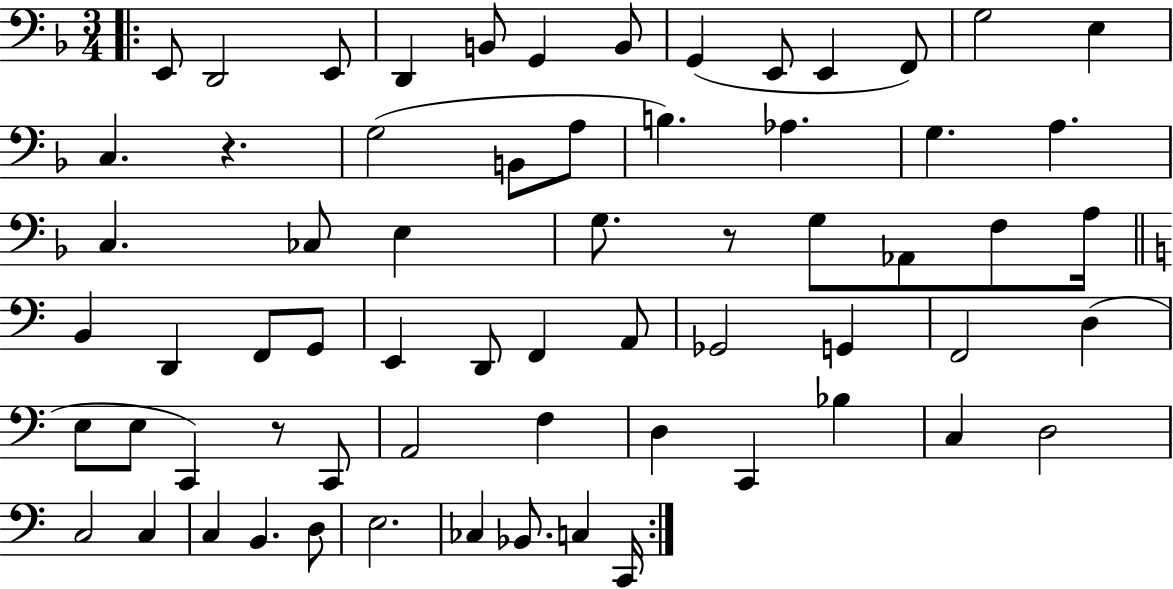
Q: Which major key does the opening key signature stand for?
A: F major